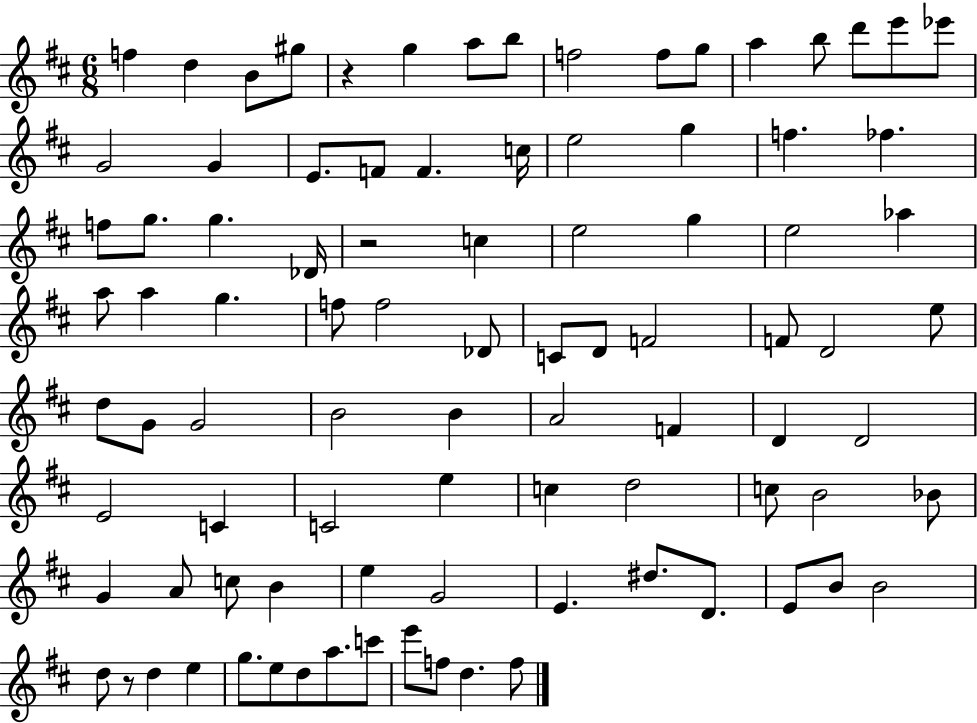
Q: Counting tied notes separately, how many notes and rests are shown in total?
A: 91